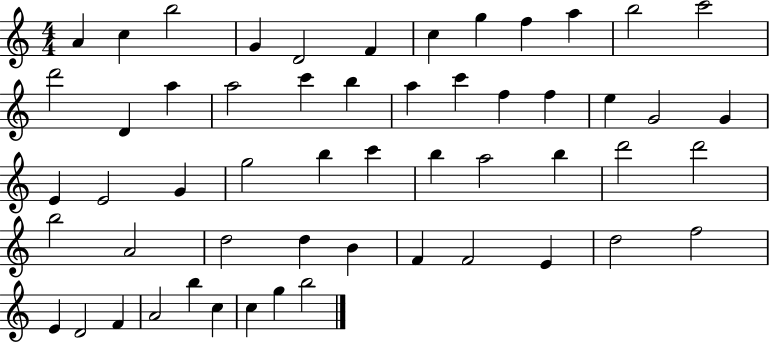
A4/q C5/q B5/h G4/q D4/h F4/q C5/q G5/q F5/q A5/q B5/h C6/h D6/h D4/q A5/q A5/h C6/q B5/q A5/q C6/q F5/q F5/q E5/q G4/h G4/q E4/q E4/h G4/q G5/h B5/q C6/q B5/q A5/h B5/q D6/h D6/h B5/h A4/h D5/h D5/q B4/q F4/q F4/h E4/q D5/h F5/h E4/q D4/h F4/q A4/h B5/q C5/q C5/q G5/q B5/h